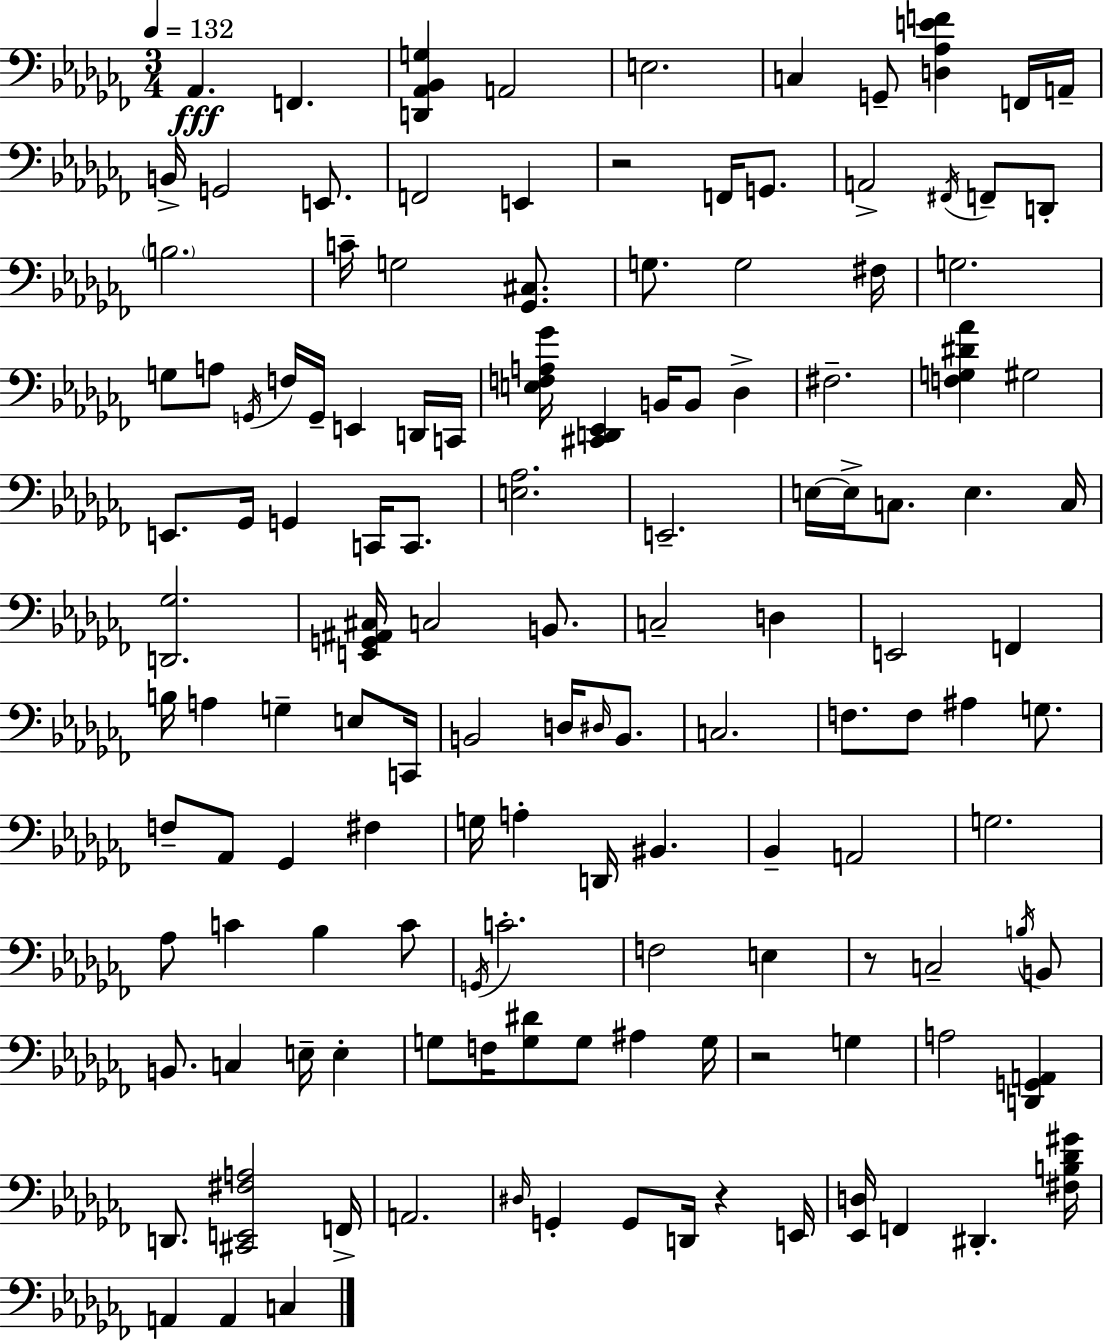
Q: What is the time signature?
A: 3/4